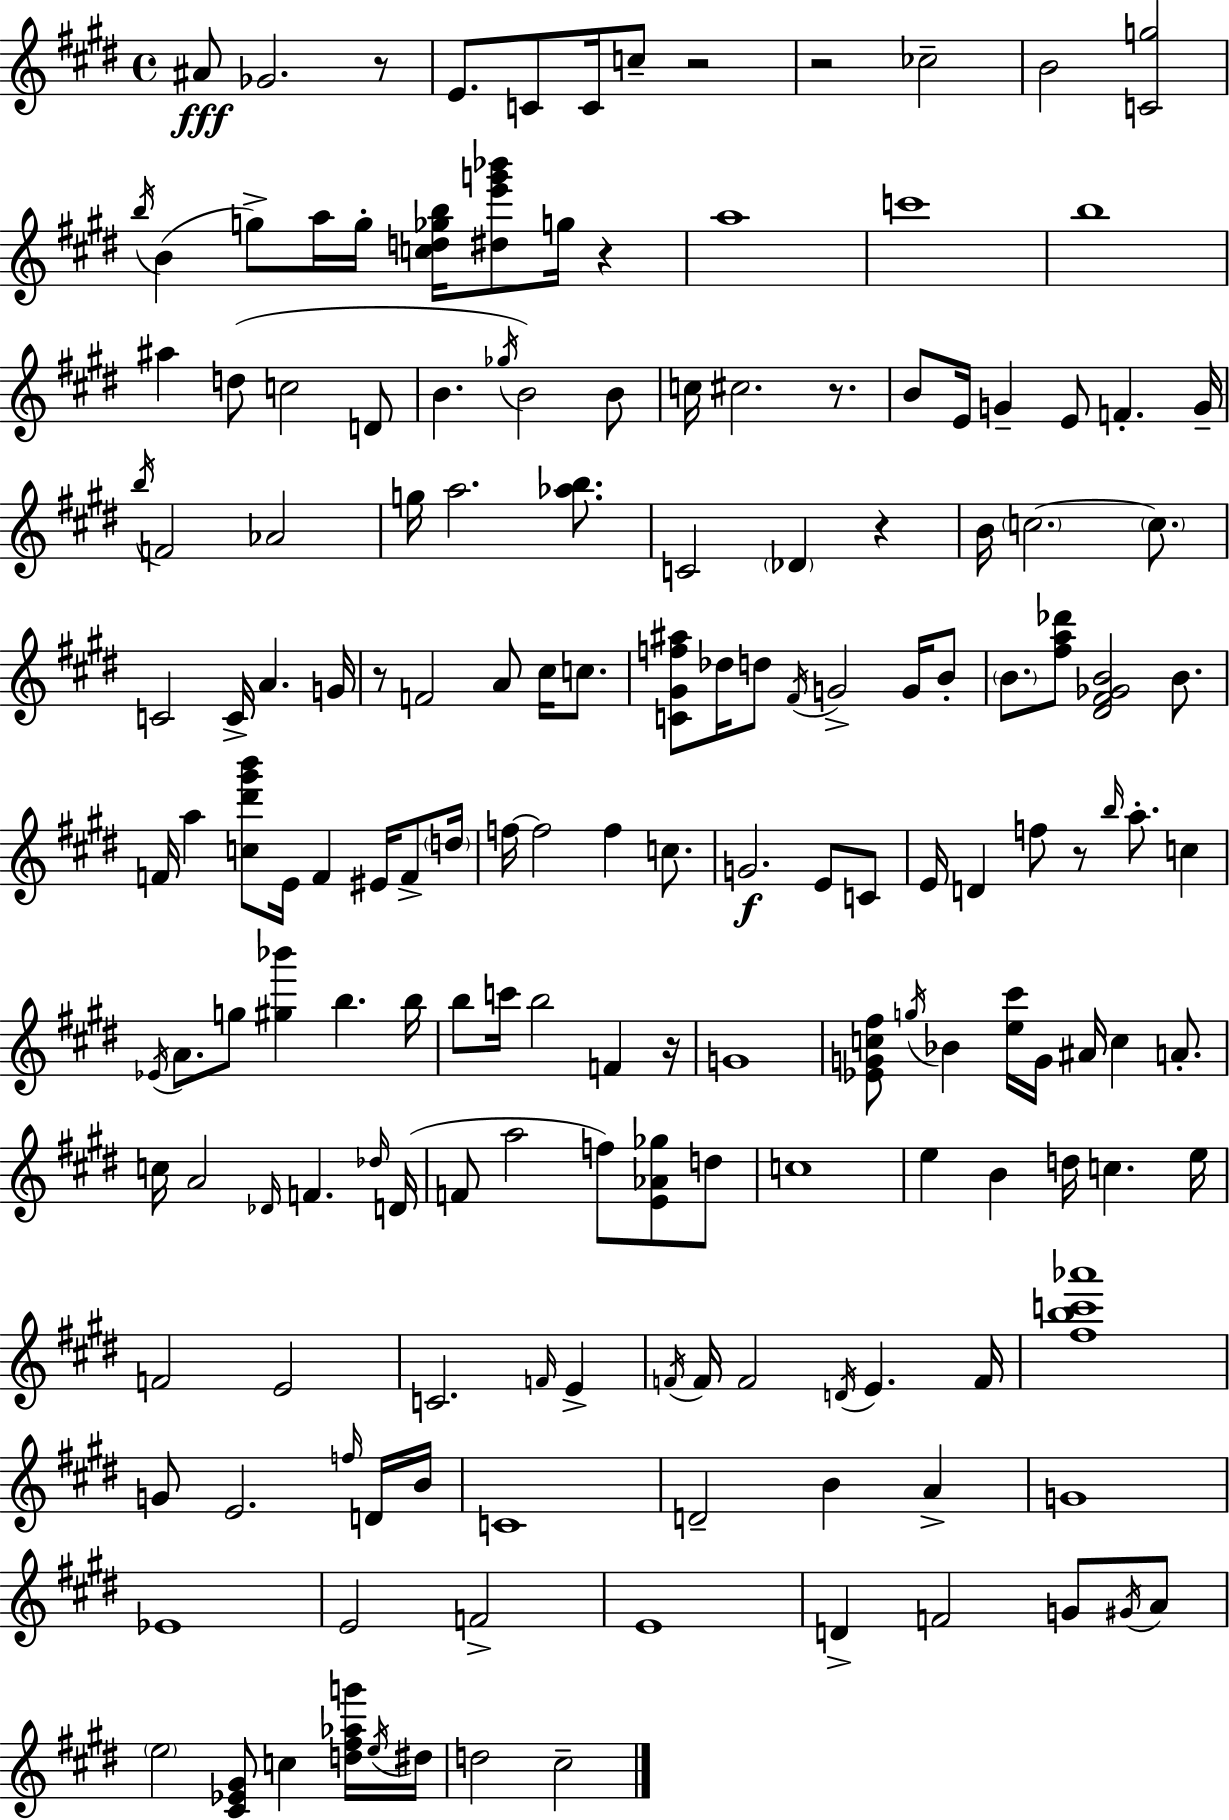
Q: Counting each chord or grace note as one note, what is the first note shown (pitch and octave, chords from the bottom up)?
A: A#4